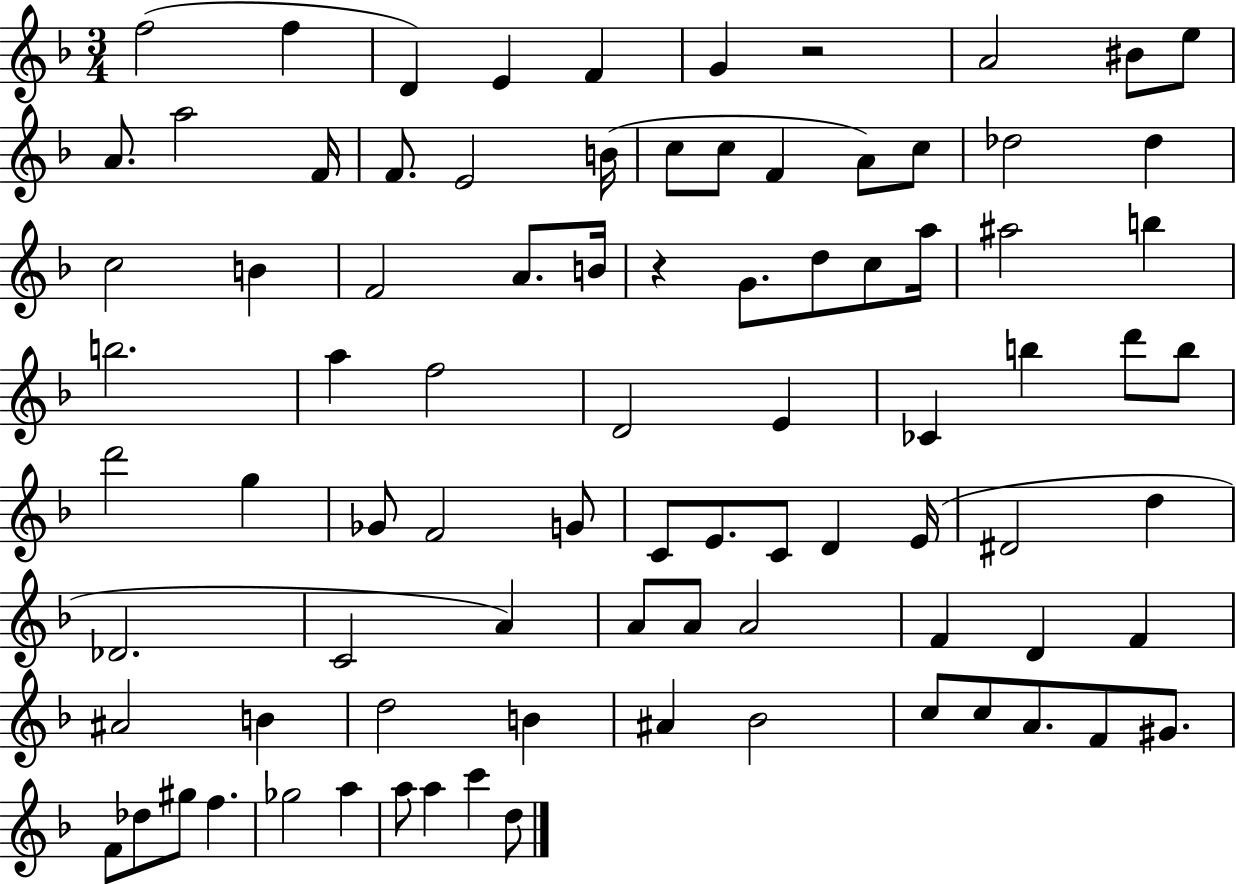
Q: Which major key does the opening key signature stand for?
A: F major